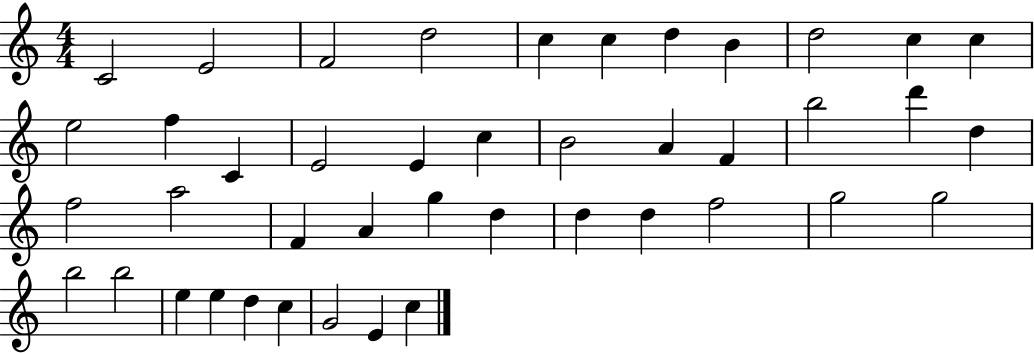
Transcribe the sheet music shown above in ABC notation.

X:1
T:
M:4/4
L:1/8
K:C
C4 E4 | F4 d4 | c2 c2 d2 B2 | d4 c2 c2 |
e4 f2 C2 | E4 E2 c2 | B4 A2 F2 | b4 d'2 d2 |
f4 a4 | F2 A2 g2 d2 | d2 d2 f4 | g4 g4 |
b4 b4 | e2 e2 d2 c2 | G4 E2 c2 |]